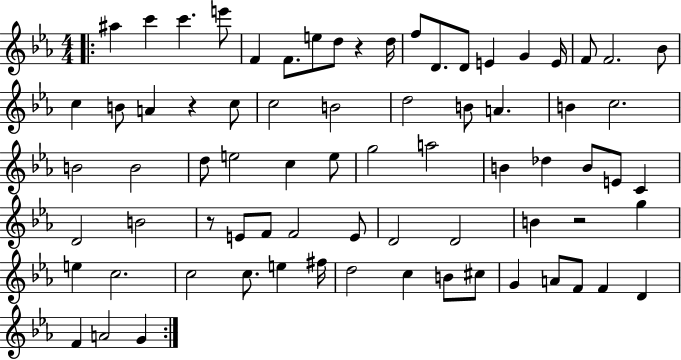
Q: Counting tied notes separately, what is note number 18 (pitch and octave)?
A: Bb4